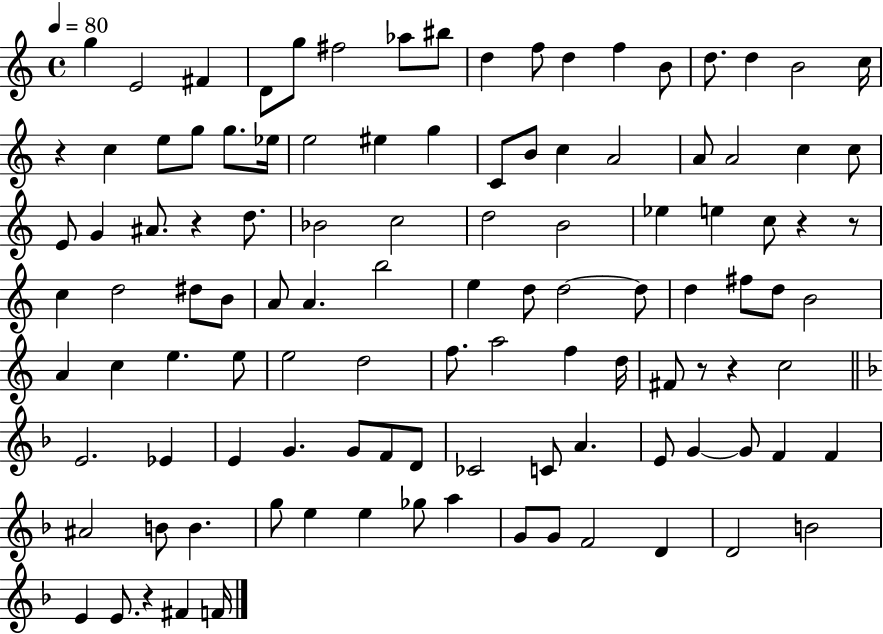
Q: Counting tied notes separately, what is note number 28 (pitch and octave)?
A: C5